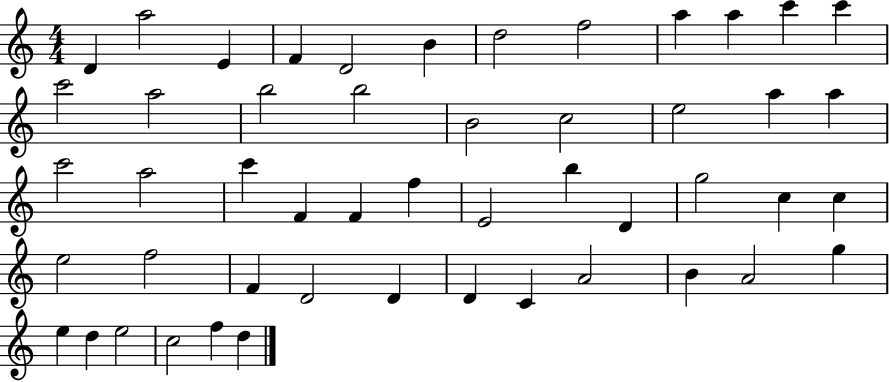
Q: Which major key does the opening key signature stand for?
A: C major